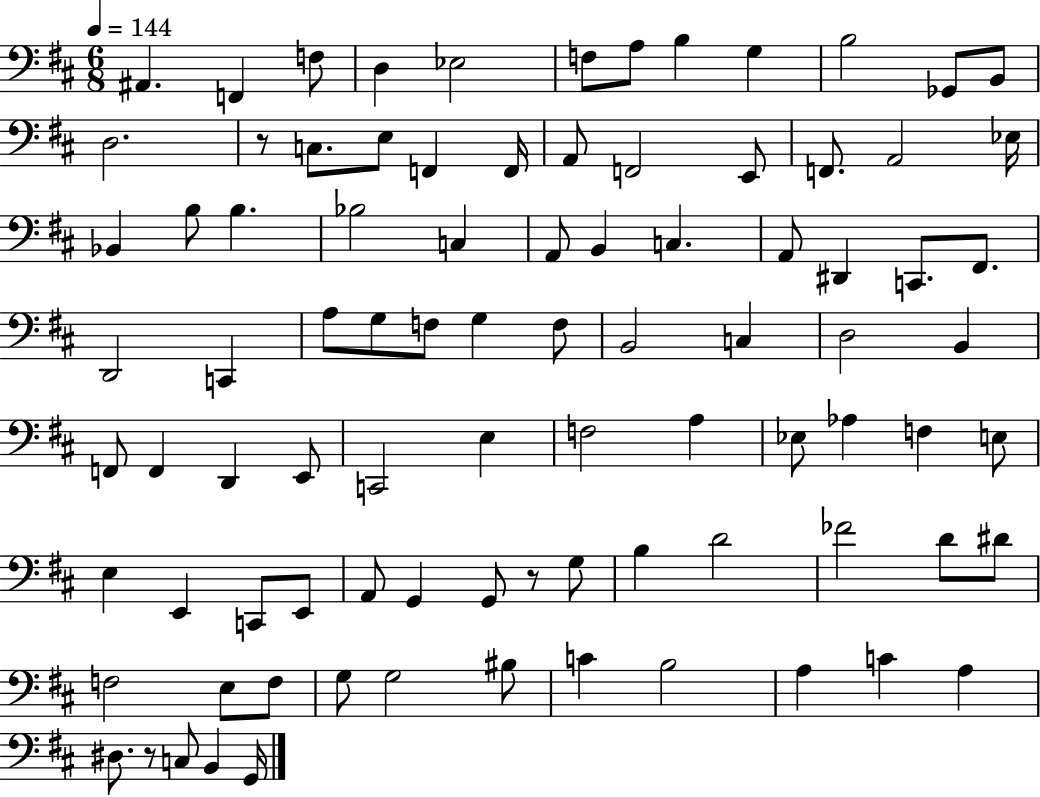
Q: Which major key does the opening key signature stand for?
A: D major